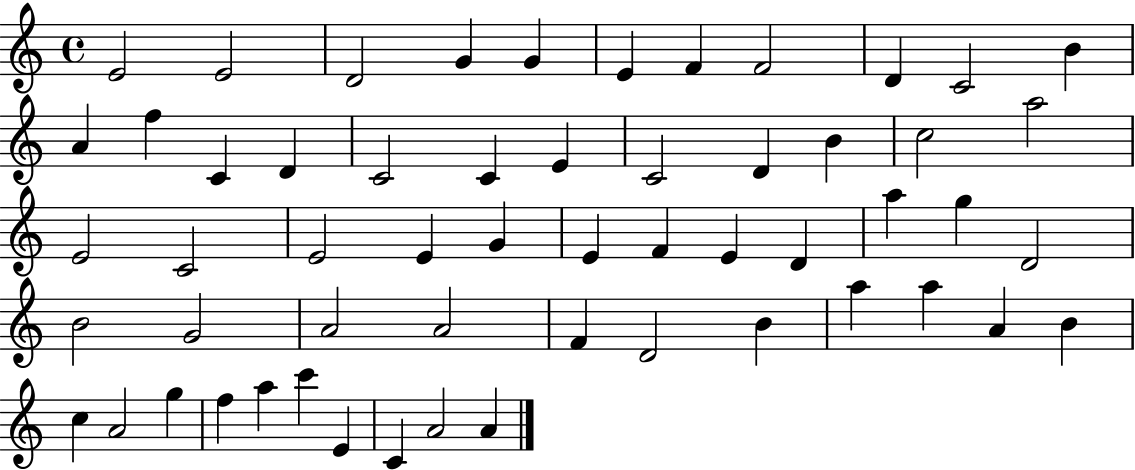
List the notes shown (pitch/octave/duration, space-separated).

E4/h E4/h D4/h G4/q G4/q E4/q F4/q F4/h D4/q C4/h B4/q A4/q F5/q C4/q D4/q C4/h C4/q E4/q C4/h D4/q B4/q C5/h A5/h E4/h C4/h E4/h E4/q G4/q E4/q F4/q E4/q D4/q A5/q G5/q D4/h B4/h G4/h A4/h A4/h F4/q D4/h B4/q A5/q A5/q A4/q B4/q C5/q A4/h G5/q F5/q A5/q C6/q E4/q C4/q A4/h A4/q